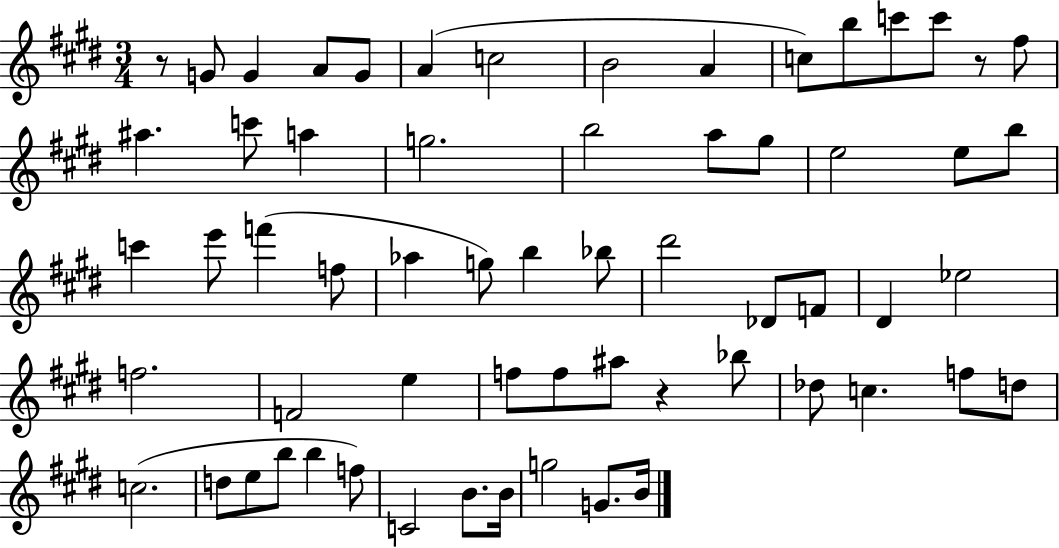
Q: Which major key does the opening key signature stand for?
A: E major